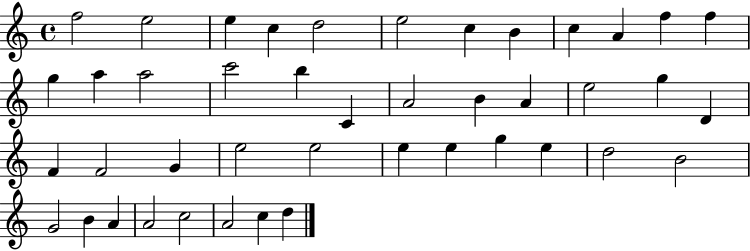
X:1
T:
M:C
L:1/8
K:C
f4 e4 | e2 c2 d4 | e4 c2 B2 | c2 A2 f2 f2 |
g2 a2 a4 | c'4 b2 C2 | A4 B2 A2 | e4 g2 D2 |
F2 F4 G2 | e4 e4 | e2 e2 g2 e2 | d4 B4 |
G4 B2 A2 | A4 c4 | A4 c2 d2 |]